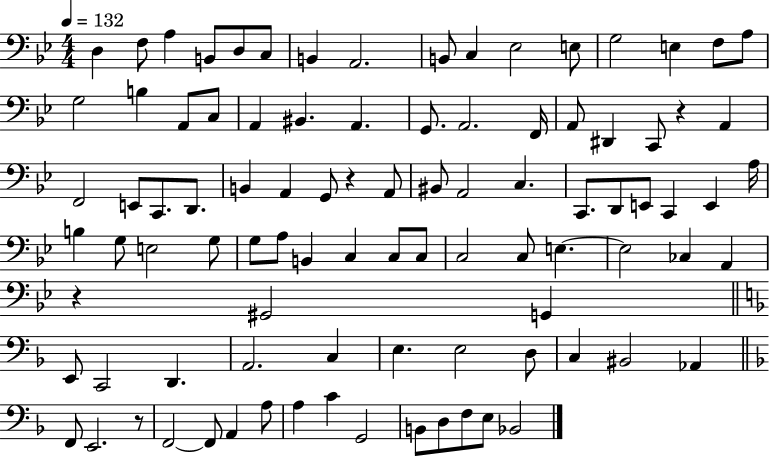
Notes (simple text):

D3/q F3/e A3/q B2/e D3/e C3/e B2/q A2/h. B2/e C3/q Eb3/h E3/e G3/h E3/q F3/e A3/e G3/h B3/q A2/e C3/e A2/q B#2/q. A2/q. G2/e. A2/h. F2/s A2/e D#2/q C2/e R/q A2/q F2/h E2/e C2/e. D2/e. B2/q A2/q G2/e R/q A2/e B#2/e A2/h C3/q. C2/e. D2/e E2/e C2/q E2/q A3/s B3/q G3/e E3/h G3/e G3/e A3/e B2/q C3/q C3/e C3/e C3/h C3/e E3/q. E3/h Cb3/q A2/q R/q G#2/h G2/q E2/e C2/h D2/q. A2/h. C3/q E3/q. E3/h D3/e C3/q B#2/h Ab2/q F2/e E2/h. R/e F2/h F2/e A2/q A3/e A3/q C4/q G2/h B2/e D3/e F3/e E3/e Bb2/h